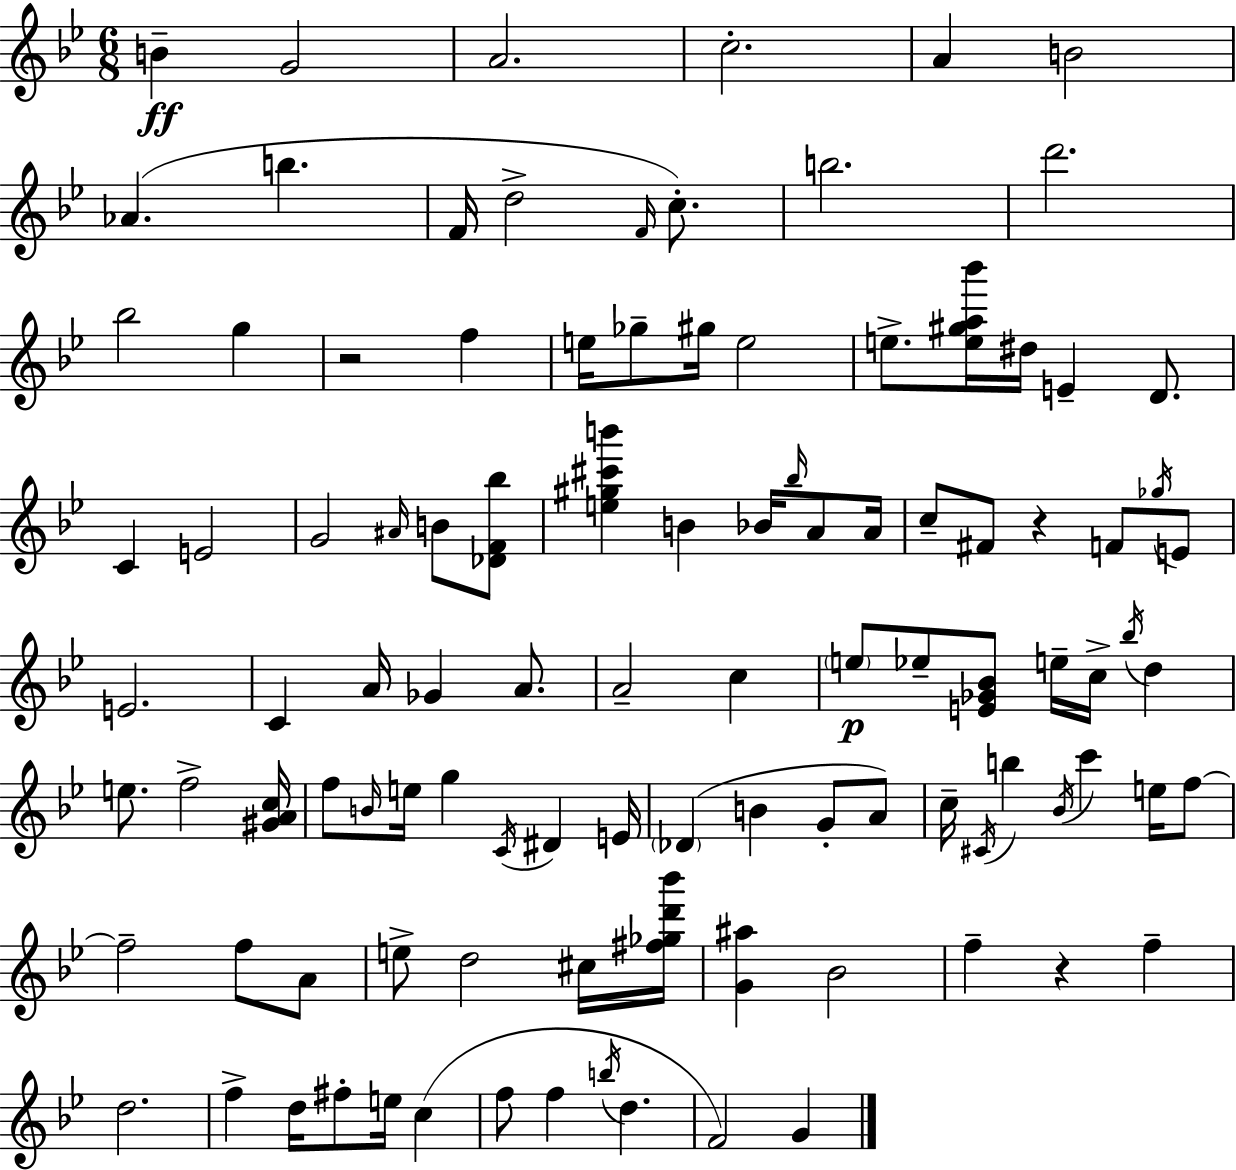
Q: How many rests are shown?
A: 3